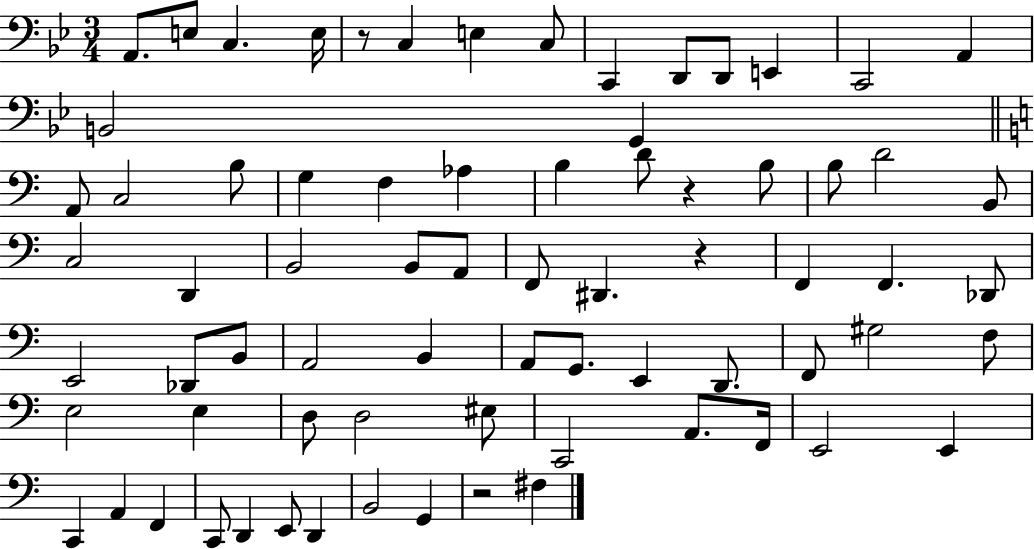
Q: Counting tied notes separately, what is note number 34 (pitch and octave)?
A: D#2